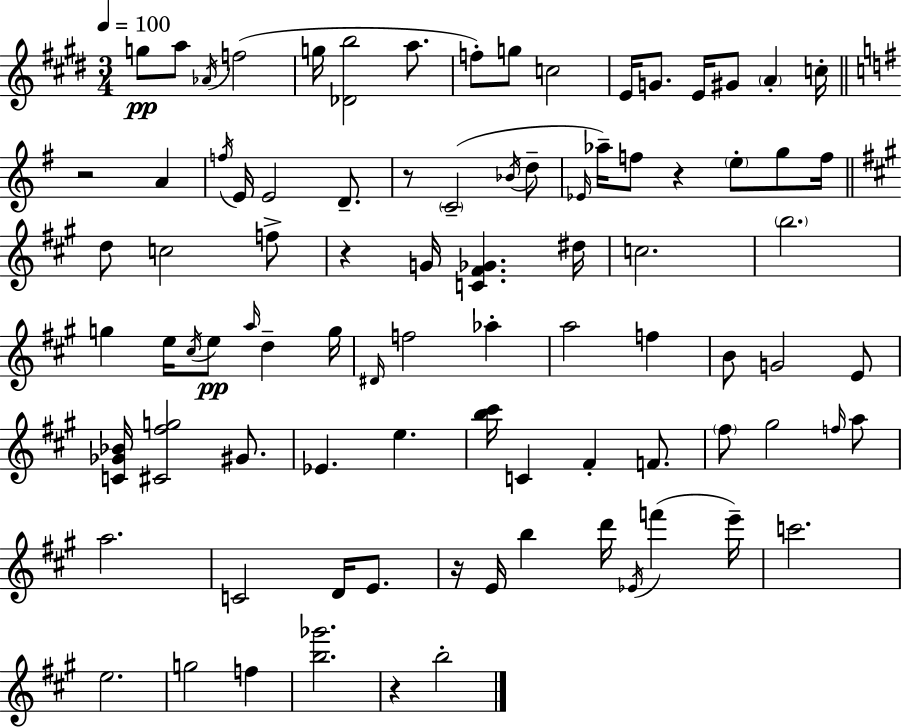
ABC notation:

X:1
T:
M:3/4
L:1/8
Q:1/4=100
K:E
!pp!=g a {/_A/2} (=f4 | =g/2 [_Db]4 a3/2 | .=f) =g =c4 | E/2 =G3/2 E/2 ^G .A2 .=c/2 ||
K:G
z4 A2 | {/=f/2} E/2 E4 !tenuto!D3/2 | z (!tenuto!C4 {/_B/2} !tenuto!d | {_E/2} !tenuto!_a/2) =f z2 .=e g =f/2 ||
K:A
d =c4 !accent!=f | z2 =G/2 [=CF_G]3 ^d/2 | =c6 | b6 |
=g2 e/2 {/c/2} !pp!e {a/2} !tenuto!d2 =g/2 | {^D/2} =f4 ._a2 | a4 =f2 | B =G4 E |
[=C_G_B]/2 [^Cf=g]4 ^G3/2 | _E3 =e3 | [bc']/2 =C2 .F2 =F3/2 | f g4 {=f/2} a |
a6 | =C4 D/2 E3/2 | z/2 E/2 b2 d'/2 {/_E/2} (=f'2 !tenuto!=e'/2) | =c'6 |
e6 | =g4 =f2 | [b_g']6 | z2 .b4 |]